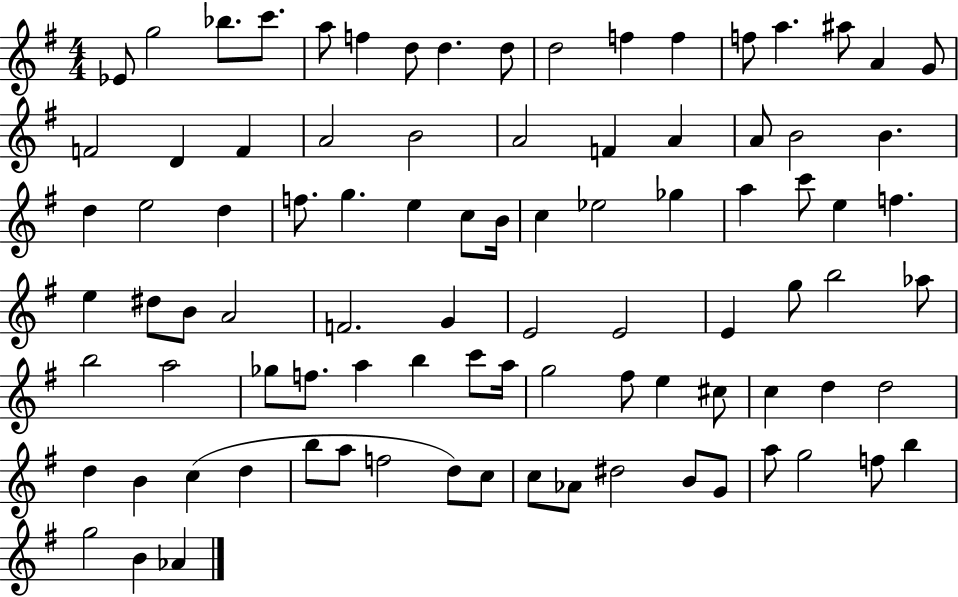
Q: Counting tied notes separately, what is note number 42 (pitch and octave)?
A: E5